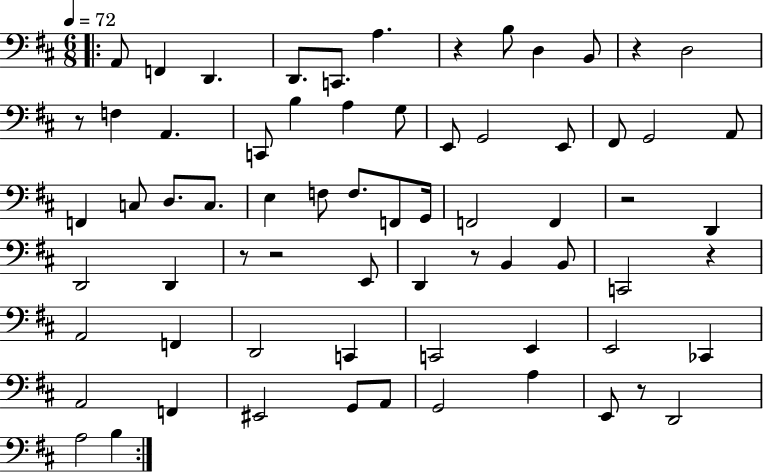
{
  \clef bass
  \numericTimeSignature
  \time 6/8
  \key d \major
  \tempo 4 = 72
  \repeat volta 2 { \bar ".|:" a,8 f,4 d,4. | d,8. c,8. a4. | r4 b8 d4 b,8 | r4 d2 | \break r8 f4 a,4. | c,8 b4 a4 g8 | e,8 g,2 e,8 | fis,8 g,2 a,8 | \break f,4 c8 d8. c8. | e4 f8 f8. f,8 g,16 | f,2 f,4 | r2 d,4 | \break d,2 d,4 | r8 r2 e,8 | d,4 r8 b,4 b,8 | c,2 r4 | \break a,2 f,4 | d,2 c,4 | c,2 e,4 | e,2 ces,4 | \break a,2 f,4 | eis,2 g,8 a,8 | g,2 a4 | e,8 r8 d,2 | \break a2 b4 | }
}